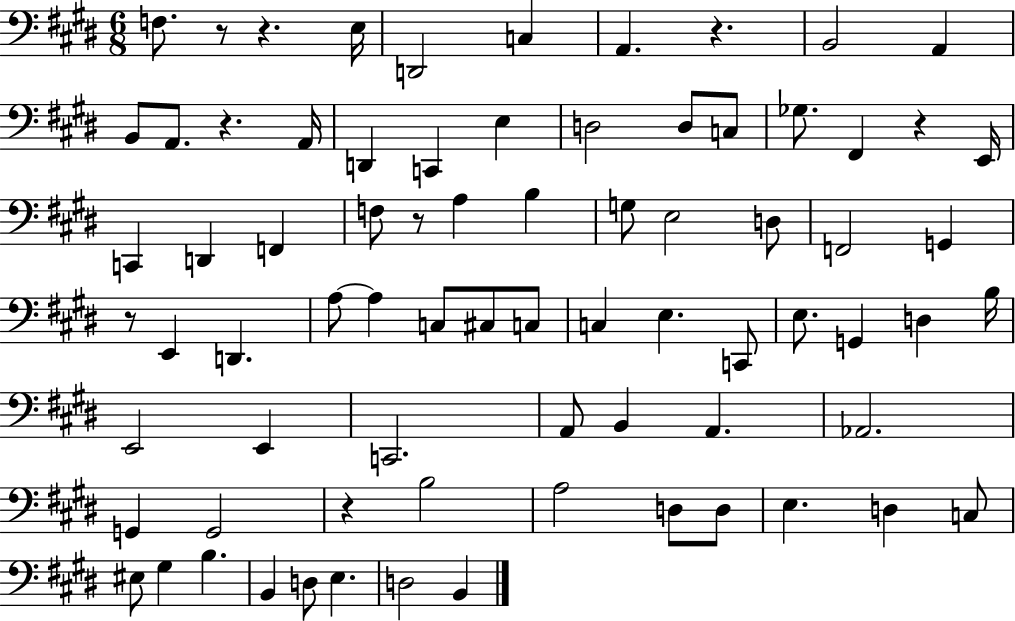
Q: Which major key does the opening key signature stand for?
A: E major